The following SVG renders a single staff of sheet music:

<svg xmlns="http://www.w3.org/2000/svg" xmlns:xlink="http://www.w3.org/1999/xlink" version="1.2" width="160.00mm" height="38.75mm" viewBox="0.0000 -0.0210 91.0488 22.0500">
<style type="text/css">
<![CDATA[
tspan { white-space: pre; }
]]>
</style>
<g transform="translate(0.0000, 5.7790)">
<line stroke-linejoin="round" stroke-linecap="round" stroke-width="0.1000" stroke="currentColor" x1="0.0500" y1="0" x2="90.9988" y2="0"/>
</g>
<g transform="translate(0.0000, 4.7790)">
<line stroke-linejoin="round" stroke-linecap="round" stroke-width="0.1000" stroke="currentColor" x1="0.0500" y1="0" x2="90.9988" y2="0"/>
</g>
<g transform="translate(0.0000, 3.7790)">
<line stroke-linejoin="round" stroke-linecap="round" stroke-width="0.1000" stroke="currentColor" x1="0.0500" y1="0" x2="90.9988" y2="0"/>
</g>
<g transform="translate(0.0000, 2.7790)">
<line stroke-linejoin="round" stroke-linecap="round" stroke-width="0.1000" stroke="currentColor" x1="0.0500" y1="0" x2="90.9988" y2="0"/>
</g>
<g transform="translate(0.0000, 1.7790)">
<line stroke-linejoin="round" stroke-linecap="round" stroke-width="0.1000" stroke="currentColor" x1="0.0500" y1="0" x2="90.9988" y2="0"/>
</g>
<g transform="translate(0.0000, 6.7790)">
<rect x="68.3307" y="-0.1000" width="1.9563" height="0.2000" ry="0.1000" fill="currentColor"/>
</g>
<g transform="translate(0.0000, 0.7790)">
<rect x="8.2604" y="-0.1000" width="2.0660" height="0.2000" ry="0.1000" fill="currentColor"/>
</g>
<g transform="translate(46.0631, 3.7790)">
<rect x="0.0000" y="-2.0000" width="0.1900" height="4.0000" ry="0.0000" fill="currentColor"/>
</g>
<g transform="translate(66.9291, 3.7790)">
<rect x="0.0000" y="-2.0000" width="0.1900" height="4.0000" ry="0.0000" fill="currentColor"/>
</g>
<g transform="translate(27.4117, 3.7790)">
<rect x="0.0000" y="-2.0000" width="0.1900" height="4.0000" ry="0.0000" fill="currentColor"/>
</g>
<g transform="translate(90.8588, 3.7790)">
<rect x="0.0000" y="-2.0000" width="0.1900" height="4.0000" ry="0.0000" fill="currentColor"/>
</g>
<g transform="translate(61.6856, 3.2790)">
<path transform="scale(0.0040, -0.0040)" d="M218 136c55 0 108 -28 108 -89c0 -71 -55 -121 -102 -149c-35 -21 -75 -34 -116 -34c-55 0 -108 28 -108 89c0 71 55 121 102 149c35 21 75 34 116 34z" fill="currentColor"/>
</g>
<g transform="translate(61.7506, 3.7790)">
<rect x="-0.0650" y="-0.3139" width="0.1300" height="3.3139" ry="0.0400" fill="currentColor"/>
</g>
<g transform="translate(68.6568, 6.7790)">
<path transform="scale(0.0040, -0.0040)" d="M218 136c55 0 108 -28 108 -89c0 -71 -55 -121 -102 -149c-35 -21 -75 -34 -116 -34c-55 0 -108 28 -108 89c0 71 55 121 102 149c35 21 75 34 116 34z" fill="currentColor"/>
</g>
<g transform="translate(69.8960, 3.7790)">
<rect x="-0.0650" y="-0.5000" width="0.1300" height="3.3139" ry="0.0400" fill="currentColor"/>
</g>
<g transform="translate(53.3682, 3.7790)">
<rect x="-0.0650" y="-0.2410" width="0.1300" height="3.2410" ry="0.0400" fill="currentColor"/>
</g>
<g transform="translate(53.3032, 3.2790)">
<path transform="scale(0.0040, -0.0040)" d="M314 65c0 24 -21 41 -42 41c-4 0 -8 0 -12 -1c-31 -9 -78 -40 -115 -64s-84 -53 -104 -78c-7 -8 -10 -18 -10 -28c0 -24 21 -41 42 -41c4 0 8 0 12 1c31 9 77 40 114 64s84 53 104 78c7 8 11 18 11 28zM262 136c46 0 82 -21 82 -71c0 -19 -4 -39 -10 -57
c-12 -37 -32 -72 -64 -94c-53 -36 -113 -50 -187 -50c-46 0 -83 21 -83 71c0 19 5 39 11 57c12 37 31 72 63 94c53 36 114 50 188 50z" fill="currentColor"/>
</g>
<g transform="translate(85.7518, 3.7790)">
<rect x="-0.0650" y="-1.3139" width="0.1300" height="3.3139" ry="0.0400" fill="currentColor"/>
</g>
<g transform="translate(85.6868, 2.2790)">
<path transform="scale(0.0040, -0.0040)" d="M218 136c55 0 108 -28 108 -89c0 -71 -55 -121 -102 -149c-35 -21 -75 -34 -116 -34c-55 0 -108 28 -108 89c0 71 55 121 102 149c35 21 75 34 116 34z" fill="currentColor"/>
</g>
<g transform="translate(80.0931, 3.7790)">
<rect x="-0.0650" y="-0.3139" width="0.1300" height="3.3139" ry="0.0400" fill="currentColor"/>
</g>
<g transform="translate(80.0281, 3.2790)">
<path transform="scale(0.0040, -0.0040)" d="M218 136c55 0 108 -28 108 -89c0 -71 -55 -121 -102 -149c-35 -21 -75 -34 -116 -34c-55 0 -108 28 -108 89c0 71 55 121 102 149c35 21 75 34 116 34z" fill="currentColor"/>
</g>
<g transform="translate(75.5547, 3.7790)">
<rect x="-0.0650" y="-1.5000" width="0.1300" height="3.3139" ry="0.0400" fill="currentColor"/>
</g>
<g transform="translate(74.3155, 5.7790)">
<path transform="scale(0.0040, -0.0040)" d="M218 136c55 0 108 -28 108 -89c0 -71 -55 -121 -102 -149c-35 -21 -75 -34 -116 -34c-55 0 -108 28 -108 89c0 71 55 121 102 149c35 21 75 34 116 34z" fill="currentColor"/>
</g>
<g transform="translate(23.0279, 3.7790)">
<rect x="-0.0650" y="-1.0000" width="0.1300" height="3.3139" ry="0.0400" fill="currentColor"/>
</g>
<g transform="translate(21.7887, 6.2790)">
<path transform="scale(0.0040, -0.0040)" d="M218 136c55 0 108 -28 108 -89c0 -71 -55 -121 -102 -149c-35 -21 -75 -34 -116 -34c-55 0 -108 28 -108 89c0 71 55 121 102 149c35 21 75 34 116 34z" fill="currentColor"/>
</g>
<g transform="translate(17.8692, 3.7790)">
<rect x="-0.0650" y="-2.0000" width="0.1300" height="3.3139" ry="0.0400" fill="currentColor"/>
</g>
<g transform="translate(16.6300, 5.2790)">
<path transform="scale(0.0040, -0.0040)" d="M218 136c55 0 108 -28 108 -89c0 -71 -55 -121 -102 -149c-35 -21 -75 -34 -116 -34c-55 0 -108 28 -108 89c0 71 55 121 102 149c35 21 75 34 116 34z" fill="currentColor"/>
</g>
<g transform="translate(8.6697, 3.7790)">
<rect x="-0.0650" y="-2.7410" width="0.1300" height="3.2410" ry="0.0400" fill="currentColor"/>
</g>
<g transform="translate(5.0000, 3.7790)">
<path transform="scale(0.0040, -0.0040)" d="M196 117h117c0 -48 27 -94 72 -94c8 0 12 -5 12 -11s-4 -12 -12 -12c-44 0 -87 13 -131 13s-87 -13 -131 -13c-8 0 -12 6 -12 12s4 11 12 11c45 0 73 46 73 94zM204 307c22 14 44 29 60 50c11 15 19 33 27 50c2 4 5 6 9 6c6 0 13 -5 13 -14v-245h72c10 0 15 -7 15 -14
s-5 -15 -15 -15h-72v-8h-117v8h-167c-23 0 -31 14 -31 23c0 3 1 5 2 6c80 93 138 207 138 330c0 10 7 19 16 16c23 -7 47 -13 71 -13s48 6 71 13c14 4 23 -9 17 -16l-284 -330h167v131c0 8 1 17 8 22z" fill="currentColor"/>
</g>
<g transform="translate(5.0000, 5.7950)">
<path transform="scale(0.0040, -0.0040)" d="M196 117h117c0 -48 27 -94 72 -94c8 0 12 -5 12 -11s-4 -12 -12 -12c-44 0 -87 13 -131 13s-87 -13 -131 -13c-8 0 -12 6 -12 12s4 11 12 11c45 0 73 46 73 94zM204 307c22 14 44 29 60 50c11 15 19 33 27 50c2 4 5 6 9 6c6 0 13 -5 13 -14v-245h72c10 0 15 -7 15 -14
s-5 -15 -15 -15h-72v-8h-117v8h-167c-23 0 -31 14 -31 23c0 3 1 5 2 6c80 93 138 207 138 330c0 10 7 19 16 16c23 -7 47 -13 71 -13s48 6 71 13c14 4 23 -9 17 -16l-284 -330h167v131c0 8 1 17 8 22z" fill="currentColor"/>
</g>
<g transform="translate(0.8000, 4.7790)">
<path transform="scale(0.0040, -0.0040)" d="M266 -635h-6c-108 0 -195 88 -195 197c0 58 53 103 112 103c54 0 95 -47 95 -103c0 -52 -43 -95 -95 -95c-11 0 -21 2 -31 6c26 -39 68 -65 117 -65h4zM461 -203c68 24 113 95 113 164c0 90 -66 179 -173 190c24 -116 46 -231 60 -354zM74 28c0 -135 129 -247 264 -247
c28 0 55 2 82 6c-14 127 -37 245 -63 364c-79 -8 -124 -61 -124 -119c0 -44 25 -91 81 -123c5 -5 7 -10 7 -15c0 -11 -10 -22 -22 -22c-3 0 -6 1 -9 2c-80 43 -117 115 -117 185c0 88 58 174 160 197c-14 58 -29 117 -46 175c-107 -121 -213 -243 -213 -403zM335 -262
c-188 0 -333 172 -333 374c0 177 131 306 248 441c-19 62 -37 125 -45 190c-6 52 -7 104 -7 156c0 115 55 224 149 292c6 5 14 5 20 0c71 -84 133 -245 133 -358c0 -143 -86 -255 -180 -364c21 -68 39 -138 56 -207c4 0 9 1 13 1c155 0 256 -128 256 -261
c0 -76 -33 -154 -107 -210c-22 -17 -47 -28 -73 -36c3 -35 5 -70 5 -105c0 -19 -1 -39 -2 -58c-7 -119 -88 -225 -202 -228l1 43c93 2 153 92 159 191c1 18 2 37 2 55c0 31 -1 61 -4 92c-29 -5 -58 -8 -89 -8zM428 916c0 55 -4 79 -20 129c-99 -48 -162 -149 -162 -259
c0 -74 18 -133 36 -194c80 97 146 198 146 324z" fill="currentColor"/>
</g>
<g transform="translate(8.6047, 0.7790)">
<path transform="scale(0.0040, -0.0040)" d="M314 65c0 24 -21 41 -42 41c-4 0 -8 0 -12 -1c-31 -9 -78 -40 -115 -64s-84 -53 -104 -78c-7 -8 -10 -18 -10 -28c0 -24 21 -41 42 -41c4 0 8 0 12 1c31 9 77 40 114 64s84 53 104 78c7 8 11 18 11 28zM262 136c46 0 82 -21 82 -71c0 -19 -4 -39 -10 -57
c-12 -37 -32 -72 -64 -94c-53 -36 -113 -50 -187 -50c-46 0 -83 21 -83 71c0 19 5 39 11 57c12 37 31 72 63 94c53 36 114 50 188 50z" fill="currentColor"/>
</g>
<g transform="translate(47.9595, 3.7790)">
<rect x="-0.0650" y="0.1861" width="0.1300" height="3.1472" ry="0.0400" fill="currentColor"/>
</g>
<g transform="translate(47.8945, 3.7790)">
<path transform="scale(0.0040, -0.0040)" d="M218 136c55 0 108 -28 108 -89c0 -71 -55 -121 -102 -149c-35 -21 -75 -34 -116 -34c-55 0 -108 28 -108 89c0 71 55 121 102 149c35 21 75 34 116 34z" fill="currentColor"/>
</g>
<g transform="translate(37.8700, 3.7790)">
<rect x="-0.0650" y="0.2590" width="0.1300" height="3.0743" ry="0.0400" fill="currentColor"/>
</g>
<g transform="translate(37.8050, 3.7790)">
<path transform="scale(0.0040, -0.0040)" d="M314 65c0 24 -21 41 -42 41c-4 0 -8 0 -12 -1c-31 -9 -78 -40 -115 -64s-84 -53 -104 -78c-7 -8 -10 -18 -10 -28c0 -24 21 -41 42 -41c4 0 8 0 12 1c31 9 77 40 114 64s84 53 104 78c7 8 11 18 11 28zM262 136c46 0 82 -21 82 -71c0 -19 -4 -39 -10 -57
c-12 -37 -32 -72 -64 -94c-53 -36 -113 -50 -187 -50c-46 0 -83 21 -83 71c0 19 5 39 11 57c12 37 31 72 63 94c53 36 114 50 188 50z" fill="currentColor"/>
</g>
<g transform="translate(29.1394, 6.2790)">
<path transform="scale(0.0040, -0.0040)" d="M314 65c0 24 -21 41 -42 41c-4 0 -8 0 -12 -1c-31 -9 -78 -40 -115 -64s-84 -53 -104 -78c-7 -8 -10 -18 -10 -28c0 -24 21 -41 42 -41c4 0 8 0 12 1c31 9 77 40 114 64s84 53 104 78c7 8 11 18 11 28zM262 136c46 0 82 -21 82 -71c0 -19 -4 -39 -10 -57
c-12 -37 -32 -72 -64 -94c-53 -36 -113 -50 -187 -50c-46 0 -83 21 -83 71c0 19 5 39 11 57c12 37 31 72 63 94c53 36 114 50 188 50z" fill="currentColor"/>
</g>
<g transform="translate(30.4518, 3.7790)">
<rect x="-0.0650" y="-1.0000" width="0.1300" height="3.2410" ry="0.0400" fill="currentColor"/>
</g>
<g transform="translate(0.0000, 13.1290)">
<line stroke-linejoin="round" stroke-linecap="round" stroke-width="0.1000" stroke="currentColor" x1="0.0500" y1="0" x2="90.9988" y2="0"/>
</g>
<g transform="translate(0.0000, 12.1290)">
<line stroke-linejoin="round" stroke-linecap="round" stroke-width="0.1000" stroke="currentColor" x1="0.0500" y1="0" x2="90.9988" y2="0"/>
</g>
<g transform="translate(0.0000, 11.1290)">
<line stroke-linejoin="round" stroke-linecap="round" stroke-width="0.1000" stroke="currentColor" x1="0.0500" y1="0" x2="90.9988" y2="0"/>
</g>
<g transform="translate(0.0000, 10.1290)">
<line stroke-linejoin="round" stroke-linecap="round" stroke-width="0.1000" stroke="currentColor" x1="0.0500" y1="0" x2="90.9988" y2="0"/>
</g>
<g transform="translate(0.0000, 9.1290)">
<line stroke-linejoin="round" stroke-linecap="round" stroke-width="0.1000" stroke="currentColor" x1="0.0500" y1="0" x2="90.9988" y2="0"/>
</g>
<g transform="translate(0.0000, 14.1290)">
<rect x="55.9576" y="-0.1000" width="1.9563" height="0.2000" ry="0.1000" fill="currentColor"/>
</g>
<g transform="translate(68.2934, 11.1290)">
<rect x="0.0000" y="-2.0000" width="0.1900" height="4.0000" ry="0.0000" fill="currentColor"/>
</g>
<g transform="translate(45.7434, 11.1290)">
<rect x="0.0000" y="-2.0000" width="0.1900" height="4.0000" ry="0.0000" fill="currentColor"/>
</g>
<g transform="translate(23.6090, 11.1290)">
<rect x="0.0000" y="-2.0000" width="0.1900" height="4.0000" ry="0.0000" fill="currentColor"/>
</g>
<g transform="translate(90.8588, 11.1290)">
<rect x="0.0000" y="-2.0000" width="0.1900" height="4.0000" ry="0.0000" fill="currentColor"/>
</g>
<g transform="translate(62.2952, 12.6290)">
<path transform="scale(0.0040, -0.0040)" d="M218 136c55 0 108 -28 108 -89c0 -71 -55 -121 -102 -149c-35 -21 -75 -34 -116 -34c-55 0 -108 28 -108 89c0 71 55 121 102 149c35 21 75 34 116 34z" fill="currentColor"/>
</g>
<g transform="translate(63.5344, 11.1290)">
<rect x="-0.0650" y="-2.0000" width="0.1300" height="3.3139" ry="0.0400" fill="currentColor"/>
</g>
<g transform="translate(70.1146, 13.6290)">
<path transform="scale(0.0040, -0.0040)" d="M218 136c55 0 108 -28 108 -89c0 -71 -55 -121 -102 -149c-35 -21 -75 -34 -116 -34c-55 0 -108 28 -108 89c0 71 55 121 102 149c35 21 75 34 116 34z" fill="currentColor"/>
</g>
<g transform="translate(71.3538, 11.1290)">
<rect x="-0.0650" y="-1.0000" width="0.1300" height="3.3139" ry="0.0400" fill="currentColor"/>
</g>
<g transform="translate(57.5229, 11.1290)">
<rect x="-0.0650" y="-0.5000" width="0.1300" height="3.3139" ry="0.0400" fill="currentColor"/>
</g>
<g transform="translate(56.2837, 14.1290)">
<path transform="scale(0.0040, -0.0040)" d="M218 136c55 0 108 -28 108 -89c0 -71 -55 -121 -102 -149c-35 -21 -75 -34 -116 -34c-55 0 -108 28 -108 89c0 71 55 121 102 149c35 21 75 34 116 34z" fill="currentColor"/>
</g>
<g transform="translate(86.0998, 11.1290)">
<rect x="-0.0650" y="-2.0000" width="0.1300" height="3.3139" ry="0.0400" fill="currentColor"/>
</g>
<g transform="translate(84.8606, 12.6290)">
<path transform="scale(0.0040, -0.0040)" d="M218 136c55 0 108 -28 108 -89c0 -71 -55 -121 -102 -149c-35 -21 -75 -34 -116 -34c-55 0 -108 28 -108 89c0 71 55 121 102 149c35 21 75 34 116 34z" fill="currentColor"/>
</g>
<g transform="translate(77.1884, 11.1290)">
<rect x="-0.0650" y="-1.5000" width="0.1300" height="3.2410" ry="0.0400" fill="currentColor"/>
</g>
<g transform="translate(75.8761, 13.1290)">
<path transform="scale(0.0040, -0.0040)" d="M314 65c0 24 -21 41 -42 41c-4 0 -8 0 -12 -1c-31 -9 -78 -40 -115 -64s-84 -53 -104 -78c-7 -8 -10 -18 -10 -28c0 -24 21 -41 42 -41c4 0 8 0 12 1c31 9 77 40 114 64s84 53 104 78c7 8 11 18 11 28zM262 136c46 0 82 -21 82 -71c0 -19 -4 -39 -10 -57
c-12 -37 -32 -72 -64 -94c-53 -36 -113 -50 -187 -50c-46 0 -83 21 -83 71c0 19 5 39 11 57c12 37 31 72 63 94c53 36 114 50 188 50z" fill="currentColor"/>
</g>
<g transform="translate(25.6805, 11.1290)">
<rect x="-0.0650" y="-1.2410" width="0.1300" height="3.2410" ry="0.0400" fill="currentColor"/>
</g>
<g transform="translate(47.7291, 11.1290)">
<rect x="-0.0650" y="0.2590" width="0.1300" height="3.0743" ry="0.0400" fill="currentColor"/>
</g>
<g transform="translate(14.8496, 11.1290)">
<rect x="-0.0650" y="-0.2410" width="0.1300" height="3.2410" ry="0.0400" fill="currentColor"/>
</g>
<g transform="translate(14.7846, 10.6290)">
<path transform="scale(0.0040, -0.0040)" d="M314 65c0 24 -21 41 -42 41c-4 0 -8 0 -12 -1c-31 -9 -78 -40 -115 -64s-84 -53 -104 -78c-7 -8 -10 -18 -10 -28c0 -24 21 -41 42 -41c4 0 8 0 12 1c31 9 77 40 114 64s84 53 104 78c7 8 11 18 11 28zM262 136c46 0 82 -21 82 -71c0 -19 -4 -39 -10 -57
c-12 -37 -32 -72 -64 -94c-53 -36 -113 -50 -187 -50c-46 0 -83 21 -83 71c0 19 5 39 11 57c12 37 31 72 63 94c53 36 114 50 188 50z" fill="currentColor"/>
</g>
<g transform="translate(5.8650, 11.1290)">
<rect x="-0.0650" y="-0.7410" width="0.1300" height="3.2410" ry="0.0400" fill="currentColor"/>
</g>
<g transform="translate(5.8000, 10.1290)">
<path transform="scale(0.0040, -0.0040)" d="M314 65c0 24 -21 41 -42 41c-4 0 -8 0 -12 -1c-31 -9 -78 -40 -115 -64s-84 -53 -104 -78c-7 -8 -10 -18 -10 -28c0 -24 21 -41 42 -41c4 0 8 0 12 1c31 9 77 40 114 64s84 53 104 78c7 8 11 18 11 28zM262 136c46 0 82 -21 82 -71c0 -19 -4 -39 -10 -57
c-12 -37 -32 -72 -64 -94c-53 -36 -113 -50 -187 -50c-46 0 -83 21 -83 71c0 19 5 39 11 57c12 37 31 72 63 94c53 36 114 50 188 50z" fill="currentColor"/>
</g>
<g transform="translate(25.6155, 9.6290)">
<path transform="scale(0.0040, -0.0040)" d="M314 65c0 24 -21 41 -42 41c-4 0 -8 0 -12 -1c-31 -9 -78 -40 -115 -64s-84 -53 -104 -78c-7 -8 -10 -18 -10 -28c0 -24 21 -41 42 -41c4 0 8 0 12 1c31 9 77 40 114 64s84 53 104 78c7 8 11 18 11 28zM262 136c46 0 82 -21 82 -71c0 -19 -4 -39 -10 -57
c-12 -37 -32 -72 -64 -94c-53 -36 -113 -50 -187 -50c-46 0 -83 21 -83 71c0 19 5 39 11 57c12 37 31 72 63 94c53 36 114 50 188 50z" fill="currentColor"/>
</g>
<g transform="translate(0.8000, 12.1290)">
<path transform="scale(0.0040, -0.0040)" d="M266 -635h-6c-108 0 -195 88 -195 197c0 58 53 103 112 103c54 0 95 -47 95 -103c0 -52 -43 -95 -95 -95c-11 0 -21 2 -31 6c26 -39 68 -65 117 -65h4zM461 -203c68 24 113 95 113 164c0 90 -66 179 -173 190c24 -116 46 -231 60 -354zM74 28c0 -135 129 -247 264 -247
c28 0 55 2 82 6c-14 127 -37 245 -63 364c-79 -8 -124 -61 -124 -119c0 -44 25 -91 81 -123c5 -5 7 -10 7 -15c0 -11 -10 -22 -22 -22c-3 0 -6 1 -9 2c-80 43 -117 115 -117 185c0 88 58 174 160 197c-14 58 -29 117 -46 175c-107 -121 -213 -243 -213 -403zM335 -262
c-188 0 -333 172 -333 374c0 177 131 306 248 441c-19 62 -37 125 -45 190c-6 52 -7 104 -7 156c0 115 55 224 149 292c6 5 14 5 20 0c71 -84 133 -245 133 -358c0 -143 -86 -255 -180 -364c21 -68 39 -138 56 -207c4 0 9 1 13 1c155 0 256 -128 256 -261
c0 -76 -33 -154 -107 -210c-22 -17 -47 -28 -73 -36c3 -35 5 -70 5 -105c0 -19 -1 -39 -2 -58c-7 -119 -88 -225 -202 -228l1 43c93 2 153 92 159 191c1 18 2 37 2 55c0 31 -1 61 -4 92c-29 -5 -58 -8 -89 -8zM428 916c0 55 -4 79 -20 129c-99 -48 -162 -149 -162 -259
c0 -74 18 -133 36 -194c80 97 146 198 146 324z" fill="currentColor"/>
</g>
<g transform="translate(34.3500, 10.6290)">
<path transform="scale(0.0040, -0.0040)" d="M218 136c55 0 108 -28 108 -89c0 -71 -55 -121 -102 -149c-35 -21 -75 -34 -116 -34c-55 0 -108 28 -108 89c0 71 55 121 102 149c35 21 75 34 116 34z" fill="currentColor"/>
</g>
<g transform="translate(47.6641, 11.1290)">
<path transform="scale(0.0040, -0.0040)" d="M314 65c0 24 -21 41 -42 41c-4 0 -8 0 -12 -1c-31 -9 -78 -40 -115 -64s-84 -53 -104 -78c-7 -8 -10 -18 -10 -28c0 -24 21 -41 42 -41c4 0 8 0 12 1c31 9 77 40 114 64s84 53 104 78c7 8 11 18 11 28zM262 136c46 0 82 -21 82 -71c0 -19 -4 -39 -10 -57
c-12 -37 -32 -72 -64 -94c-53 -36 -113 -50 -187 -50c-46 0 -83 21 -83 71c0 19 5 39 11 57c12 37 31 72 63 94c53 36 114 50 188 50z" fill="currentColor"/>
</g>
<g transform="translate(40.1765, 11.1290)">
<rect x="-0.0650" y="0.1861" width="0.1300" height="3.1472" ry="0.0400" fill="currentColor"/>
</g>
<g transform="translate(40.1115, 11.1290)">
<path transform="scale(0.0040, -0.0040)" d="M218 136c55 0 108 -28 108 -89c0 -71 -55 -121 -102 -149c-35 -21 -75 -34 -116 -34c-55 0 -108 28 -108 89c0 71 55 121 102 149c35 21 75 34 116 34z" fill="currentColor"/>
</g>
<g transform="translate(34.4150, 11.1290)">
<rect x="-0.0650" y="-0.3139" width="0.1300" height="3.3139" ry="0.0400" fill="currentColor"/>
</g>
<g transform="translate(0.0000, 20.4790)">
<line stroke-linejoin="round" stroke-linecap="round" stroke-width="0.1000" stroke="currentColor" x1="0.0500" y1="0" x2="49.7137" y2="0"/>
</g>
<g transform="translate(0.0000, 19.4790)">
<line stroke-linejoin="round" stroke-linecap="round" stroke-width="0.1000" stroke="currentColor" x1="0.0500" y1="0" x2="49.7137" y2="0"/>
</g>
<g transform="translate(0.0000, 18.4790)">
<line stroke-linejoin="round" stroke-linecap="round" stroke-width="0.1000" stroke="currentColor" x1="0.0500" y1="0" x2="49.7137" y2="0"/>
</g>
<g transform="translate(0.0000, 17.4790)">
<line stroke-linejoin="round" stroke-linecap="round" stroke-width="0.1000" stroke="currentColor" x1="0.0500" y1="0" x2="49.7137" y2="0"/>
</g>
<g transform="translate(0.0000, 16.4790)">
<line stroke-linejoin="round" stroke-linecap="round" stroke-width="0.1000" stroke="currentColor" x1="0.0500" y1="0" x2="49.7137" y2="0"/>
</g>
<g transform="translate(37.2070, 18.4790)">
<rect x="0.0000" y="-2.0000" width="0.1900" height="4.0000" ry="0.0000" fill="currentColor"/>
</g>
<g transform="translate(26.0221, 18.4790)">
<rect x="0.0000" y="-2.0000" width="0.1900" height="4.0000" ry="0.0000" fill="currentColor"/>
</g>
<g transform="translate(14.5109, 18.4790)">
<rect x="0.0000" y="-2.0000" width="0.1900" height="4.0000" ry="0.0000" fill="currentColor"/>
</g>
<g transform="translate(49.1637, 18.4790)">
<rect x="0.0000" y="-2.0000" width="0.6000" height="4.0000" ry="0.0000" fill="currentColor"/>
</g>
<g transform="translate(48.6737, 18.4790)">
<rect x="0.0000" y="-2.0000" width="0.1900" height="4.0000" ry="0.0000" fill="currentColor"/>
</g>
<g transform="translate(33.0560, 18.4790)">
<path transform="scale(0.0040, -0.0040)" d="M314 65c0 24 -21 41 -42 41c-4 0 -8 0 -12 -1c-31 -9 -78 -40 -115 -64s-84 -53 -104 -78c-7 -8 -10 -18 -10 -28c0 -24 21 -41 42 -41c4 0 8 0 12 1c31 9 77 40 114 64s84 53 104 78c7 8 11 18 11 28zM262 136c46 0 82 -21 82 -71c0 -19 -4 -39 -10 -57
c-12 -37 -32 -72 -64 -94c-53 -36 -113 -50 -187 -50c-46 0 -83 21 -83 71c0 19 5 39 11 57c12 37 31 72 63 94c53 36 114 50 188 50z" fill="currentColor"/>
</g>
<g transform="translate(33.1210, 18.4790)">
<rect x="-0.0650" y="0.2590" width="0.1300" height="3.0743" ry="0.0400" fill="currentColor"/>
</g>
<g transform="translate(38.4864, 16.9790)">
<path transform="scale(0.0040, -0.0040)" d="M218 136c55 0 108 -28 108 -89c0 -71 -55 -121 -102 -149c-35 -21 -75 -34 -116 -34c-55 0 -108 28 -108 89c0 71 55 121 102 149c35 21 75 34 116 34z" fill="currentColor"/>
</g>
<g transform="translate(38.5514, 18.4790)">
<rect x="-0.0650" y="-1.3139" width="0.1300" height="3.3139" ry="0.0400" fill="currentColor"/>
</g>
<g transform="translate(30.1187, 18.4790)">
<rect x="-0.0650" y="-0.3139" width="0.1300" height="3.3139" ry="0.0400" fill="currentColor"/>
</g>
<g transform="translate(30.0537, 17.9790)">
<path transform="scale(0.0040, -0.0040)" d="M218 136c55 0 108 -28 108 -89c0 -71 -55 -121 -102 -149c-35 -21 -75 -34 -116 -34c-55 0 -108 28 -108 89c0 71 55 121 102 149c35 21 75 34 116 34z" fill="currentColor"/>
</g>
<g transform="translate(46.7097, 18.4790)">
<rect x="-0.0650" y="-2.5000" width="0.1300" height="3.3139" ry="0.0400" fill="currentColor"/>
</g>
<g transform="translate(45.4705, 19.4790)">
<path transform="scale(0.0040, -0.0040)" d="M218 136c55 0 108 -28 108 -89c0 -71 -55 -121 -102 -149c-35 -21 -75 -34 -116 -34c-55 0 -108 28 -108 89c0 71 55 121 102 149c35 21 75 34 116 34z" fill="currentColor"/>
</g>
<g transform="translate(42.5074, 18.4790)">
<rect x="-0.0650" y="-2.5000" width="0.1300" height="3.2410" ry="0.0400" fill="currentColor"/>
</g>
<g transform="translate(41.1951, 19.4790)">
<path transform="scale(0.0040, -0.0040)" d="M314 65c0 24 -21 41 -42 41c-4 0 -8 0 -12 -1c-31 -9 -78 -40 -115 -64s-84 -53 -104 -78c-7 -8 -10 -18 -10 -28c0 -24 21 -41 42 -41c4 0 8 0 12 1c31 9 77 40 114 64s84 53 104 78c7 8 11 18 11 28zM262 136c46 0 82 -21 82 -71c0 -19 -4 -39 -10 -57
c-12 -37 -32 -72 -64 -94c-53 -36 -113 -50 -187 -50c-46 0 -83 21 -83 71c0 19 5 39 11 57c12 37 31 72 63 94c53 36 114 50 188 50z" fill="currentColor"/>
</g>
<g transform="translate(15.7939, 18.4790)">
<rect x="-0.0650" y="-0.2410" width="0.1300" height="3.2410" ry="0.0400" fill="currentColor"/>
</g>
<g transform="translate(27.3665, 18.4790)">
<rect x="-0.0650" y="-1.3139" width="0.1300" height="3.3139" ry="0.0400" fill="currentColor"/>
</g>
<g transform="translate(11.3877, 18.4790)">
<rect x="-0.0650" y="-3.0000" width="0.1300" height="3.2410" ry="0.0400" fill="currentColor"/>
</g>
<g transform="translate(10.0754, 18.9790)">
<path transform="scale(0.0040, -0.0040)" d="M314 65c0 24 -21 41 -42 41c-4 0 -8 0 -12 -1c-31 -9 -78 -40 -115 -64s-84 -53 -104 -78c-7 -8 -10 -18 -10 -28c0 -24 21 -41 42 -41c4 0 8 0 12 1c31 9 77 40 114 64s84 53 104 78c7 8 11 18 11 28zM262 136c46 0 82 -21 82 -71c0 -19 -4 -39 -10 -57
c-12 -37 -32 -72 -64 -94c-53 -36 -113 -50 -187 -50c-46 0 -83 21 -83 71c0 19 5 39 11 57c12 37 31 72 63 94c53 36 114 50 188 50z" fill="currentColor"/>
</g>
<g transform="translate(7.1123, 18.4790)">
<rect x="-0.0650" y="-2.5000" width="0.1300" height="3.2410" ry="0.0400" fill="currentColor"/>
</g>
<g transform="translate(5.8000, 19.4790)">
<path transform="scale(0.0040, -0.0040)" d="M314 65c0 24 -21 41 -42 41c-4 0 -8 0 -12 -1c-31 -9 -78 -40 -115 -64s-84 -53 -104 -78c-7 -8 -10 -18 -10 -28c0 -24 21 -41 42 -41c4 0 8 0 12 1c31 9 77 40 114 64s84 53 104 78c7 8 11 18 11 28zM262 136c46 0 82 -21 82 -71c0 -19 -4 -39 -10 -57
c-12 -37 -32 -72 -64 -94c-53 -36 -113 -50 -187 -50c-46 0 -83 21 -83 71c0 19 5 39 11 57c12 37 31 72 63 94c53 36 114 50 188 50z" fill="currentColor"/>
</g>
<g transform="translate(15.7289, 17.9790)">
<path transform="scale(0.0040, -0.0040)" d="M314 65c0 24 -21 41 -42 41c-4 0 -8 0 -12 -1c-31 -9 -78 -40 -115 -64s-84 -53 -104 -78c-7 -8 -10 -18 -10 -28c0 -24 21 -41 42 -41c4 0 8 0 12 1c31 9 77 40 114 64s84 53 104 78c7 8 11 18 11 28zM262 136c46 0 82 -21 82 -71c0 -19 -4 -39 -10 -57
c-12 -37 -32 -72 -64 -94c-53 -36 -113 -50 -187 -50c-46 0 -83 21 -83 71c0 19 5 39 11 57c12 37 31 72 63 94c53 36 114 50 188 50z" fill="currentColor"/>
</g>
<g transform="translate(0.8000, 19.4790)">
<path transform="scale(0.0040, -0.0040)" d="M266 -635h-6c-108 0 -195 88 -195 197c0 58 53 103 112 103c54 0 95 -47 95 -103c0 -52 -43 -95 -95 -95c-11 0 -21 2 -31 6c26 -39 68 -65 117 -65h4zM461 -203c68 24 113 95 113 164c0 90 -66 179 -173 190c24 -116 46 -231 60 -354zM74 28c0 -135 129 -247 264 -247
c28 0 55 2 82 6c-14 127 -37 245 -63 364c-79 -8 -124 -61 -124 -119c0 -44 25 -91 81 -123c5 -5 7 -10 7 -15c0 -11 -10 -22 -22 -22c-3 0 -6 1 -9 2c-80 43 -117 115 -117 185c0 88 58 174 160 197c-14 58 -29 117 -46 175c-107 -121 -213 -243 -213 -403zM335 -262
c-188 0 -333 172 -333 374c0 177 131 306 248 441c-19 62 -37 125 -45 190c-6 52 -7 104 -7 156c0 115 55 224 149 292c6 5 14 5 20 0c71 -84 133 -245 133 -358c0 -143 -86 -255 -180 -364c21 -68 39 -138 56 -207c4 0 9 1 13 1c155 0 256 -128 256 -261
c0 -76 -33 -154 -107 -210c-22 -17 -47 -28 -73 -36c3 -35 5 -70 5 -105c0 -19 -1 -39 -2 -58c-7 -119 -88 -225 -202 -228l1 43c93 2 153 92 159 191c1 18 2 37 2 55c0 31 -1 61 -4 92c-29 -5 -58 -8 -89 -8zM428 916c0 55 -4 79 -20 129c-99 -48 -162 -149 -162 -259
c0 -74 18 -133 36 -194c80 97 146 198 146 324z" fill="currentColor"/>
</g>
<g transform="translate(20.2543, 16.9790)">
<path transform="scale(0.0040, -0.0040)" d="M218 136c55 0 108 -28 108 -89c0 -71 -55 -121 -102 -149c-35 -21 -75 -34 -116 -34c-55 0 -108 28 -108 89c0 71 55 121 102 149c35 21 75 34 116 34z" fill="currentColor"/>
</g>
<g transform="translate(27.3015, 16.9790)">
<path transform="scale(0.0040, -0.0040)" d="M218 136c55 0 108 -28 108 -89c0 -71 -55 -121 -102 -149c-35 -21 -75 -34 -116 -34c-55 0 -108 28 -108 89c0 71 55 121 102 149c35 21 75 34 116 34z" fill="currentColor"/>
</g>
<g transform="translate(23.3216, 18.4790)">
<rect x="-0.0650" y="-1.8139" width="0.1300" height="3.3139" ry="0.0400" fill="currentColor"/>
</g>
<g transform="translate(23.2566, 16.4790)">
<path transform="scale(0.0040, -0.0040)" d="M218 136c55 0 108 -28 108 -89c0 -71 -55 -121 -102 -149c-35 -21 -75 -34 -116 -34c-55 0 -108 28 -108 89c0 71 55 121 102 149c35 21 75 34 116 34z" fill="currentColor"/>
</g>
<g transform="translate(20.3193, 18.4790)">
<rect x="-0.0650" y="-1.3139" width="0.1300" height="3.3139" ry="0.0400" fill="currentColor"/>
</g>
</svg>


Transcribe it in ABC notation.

X:1
T:
M:4/4
L:1/8
K:C
a4 F2 D2 | D4 B4 | B2 c4 c2 | C2 E2 c2 e2 |
d4 c4 | e4 c2 B2 | B4 C2 F2 | D2 E4 F2 |
G4 A4 | c4 e2 f2 | e2 c2 B4 | e2 G4 G2 |]